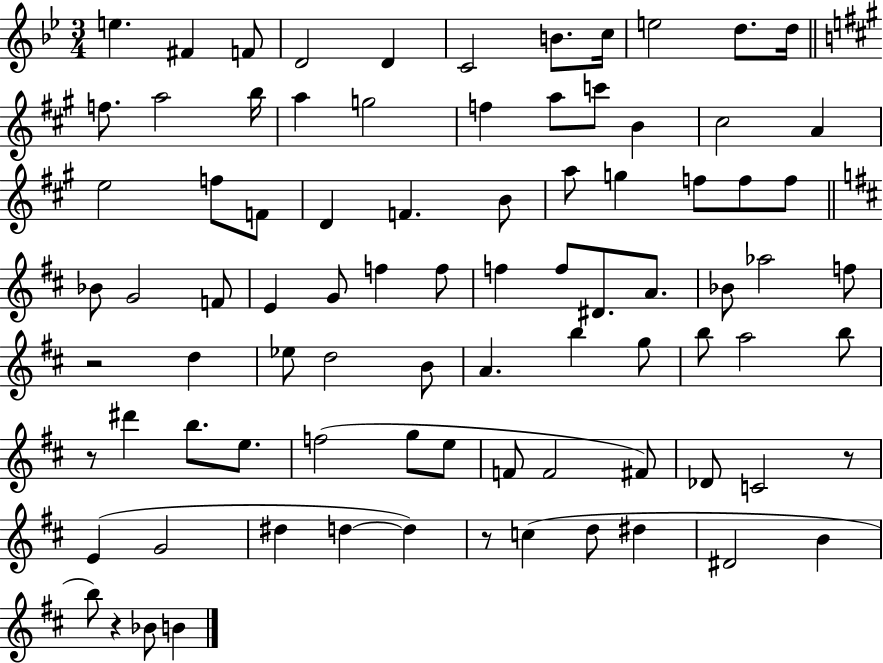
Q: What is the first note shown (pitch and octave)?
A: E5